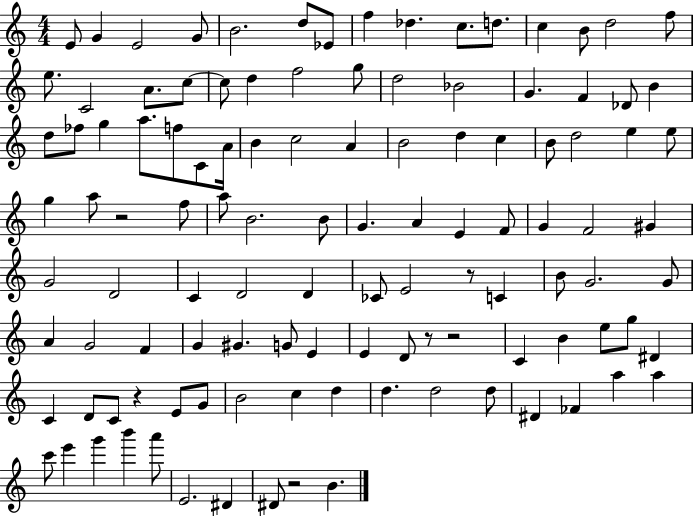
{
  \clef treble
  \numericTimeSignature
  \time 4/4
  \key c \major
  e'8 g'4 e'2 g'8 | b'2. d''8 ees'8 | f''4 des''4. c''8. d''8. | c''4 b'8 d''2 f''8 | \break e''8. c'2 a'8. c''8~ | c''8 d''4 f''2 g''8 | d''2 bes'2 | g'4. f'4 des'8 b'4 | \break d''8 fes''8 g''4 a''8. f''8 c'8 a'16 | b'4 c''2 a'4 | b'2 d''4 c''4 | b'8 d''2 e''4 e''8 | \break g''4 a''8 r2 f''8 | a''8 b'2. b'8 | g'4. a'4 e'4 f'8 | g'4 f'2 gis'4 | \break g'2 d'2 | c'4 d'2 d'4 | ces'8 e'2 r8 c'4 | b'8 g'2. g'8 | \break a'4 g'2 f'4 | g'4 gis'4. g'8 e'4 | e'4 d'8 r8 r2 | c'4 b'4 e''8 g''8 dis'4 | \break c'4 d'8 c'8 r4 e'8 g'8 | b'2 c''4 d''4 | d''4. d''2 d''8 | dis'4 fes'4 a''4 a''4 | \break c'''8 e'''4 g'''4 b'''4 a'''8 | e'2. dis'4 | dis'8 r2 b'4. | \bar "|."
}